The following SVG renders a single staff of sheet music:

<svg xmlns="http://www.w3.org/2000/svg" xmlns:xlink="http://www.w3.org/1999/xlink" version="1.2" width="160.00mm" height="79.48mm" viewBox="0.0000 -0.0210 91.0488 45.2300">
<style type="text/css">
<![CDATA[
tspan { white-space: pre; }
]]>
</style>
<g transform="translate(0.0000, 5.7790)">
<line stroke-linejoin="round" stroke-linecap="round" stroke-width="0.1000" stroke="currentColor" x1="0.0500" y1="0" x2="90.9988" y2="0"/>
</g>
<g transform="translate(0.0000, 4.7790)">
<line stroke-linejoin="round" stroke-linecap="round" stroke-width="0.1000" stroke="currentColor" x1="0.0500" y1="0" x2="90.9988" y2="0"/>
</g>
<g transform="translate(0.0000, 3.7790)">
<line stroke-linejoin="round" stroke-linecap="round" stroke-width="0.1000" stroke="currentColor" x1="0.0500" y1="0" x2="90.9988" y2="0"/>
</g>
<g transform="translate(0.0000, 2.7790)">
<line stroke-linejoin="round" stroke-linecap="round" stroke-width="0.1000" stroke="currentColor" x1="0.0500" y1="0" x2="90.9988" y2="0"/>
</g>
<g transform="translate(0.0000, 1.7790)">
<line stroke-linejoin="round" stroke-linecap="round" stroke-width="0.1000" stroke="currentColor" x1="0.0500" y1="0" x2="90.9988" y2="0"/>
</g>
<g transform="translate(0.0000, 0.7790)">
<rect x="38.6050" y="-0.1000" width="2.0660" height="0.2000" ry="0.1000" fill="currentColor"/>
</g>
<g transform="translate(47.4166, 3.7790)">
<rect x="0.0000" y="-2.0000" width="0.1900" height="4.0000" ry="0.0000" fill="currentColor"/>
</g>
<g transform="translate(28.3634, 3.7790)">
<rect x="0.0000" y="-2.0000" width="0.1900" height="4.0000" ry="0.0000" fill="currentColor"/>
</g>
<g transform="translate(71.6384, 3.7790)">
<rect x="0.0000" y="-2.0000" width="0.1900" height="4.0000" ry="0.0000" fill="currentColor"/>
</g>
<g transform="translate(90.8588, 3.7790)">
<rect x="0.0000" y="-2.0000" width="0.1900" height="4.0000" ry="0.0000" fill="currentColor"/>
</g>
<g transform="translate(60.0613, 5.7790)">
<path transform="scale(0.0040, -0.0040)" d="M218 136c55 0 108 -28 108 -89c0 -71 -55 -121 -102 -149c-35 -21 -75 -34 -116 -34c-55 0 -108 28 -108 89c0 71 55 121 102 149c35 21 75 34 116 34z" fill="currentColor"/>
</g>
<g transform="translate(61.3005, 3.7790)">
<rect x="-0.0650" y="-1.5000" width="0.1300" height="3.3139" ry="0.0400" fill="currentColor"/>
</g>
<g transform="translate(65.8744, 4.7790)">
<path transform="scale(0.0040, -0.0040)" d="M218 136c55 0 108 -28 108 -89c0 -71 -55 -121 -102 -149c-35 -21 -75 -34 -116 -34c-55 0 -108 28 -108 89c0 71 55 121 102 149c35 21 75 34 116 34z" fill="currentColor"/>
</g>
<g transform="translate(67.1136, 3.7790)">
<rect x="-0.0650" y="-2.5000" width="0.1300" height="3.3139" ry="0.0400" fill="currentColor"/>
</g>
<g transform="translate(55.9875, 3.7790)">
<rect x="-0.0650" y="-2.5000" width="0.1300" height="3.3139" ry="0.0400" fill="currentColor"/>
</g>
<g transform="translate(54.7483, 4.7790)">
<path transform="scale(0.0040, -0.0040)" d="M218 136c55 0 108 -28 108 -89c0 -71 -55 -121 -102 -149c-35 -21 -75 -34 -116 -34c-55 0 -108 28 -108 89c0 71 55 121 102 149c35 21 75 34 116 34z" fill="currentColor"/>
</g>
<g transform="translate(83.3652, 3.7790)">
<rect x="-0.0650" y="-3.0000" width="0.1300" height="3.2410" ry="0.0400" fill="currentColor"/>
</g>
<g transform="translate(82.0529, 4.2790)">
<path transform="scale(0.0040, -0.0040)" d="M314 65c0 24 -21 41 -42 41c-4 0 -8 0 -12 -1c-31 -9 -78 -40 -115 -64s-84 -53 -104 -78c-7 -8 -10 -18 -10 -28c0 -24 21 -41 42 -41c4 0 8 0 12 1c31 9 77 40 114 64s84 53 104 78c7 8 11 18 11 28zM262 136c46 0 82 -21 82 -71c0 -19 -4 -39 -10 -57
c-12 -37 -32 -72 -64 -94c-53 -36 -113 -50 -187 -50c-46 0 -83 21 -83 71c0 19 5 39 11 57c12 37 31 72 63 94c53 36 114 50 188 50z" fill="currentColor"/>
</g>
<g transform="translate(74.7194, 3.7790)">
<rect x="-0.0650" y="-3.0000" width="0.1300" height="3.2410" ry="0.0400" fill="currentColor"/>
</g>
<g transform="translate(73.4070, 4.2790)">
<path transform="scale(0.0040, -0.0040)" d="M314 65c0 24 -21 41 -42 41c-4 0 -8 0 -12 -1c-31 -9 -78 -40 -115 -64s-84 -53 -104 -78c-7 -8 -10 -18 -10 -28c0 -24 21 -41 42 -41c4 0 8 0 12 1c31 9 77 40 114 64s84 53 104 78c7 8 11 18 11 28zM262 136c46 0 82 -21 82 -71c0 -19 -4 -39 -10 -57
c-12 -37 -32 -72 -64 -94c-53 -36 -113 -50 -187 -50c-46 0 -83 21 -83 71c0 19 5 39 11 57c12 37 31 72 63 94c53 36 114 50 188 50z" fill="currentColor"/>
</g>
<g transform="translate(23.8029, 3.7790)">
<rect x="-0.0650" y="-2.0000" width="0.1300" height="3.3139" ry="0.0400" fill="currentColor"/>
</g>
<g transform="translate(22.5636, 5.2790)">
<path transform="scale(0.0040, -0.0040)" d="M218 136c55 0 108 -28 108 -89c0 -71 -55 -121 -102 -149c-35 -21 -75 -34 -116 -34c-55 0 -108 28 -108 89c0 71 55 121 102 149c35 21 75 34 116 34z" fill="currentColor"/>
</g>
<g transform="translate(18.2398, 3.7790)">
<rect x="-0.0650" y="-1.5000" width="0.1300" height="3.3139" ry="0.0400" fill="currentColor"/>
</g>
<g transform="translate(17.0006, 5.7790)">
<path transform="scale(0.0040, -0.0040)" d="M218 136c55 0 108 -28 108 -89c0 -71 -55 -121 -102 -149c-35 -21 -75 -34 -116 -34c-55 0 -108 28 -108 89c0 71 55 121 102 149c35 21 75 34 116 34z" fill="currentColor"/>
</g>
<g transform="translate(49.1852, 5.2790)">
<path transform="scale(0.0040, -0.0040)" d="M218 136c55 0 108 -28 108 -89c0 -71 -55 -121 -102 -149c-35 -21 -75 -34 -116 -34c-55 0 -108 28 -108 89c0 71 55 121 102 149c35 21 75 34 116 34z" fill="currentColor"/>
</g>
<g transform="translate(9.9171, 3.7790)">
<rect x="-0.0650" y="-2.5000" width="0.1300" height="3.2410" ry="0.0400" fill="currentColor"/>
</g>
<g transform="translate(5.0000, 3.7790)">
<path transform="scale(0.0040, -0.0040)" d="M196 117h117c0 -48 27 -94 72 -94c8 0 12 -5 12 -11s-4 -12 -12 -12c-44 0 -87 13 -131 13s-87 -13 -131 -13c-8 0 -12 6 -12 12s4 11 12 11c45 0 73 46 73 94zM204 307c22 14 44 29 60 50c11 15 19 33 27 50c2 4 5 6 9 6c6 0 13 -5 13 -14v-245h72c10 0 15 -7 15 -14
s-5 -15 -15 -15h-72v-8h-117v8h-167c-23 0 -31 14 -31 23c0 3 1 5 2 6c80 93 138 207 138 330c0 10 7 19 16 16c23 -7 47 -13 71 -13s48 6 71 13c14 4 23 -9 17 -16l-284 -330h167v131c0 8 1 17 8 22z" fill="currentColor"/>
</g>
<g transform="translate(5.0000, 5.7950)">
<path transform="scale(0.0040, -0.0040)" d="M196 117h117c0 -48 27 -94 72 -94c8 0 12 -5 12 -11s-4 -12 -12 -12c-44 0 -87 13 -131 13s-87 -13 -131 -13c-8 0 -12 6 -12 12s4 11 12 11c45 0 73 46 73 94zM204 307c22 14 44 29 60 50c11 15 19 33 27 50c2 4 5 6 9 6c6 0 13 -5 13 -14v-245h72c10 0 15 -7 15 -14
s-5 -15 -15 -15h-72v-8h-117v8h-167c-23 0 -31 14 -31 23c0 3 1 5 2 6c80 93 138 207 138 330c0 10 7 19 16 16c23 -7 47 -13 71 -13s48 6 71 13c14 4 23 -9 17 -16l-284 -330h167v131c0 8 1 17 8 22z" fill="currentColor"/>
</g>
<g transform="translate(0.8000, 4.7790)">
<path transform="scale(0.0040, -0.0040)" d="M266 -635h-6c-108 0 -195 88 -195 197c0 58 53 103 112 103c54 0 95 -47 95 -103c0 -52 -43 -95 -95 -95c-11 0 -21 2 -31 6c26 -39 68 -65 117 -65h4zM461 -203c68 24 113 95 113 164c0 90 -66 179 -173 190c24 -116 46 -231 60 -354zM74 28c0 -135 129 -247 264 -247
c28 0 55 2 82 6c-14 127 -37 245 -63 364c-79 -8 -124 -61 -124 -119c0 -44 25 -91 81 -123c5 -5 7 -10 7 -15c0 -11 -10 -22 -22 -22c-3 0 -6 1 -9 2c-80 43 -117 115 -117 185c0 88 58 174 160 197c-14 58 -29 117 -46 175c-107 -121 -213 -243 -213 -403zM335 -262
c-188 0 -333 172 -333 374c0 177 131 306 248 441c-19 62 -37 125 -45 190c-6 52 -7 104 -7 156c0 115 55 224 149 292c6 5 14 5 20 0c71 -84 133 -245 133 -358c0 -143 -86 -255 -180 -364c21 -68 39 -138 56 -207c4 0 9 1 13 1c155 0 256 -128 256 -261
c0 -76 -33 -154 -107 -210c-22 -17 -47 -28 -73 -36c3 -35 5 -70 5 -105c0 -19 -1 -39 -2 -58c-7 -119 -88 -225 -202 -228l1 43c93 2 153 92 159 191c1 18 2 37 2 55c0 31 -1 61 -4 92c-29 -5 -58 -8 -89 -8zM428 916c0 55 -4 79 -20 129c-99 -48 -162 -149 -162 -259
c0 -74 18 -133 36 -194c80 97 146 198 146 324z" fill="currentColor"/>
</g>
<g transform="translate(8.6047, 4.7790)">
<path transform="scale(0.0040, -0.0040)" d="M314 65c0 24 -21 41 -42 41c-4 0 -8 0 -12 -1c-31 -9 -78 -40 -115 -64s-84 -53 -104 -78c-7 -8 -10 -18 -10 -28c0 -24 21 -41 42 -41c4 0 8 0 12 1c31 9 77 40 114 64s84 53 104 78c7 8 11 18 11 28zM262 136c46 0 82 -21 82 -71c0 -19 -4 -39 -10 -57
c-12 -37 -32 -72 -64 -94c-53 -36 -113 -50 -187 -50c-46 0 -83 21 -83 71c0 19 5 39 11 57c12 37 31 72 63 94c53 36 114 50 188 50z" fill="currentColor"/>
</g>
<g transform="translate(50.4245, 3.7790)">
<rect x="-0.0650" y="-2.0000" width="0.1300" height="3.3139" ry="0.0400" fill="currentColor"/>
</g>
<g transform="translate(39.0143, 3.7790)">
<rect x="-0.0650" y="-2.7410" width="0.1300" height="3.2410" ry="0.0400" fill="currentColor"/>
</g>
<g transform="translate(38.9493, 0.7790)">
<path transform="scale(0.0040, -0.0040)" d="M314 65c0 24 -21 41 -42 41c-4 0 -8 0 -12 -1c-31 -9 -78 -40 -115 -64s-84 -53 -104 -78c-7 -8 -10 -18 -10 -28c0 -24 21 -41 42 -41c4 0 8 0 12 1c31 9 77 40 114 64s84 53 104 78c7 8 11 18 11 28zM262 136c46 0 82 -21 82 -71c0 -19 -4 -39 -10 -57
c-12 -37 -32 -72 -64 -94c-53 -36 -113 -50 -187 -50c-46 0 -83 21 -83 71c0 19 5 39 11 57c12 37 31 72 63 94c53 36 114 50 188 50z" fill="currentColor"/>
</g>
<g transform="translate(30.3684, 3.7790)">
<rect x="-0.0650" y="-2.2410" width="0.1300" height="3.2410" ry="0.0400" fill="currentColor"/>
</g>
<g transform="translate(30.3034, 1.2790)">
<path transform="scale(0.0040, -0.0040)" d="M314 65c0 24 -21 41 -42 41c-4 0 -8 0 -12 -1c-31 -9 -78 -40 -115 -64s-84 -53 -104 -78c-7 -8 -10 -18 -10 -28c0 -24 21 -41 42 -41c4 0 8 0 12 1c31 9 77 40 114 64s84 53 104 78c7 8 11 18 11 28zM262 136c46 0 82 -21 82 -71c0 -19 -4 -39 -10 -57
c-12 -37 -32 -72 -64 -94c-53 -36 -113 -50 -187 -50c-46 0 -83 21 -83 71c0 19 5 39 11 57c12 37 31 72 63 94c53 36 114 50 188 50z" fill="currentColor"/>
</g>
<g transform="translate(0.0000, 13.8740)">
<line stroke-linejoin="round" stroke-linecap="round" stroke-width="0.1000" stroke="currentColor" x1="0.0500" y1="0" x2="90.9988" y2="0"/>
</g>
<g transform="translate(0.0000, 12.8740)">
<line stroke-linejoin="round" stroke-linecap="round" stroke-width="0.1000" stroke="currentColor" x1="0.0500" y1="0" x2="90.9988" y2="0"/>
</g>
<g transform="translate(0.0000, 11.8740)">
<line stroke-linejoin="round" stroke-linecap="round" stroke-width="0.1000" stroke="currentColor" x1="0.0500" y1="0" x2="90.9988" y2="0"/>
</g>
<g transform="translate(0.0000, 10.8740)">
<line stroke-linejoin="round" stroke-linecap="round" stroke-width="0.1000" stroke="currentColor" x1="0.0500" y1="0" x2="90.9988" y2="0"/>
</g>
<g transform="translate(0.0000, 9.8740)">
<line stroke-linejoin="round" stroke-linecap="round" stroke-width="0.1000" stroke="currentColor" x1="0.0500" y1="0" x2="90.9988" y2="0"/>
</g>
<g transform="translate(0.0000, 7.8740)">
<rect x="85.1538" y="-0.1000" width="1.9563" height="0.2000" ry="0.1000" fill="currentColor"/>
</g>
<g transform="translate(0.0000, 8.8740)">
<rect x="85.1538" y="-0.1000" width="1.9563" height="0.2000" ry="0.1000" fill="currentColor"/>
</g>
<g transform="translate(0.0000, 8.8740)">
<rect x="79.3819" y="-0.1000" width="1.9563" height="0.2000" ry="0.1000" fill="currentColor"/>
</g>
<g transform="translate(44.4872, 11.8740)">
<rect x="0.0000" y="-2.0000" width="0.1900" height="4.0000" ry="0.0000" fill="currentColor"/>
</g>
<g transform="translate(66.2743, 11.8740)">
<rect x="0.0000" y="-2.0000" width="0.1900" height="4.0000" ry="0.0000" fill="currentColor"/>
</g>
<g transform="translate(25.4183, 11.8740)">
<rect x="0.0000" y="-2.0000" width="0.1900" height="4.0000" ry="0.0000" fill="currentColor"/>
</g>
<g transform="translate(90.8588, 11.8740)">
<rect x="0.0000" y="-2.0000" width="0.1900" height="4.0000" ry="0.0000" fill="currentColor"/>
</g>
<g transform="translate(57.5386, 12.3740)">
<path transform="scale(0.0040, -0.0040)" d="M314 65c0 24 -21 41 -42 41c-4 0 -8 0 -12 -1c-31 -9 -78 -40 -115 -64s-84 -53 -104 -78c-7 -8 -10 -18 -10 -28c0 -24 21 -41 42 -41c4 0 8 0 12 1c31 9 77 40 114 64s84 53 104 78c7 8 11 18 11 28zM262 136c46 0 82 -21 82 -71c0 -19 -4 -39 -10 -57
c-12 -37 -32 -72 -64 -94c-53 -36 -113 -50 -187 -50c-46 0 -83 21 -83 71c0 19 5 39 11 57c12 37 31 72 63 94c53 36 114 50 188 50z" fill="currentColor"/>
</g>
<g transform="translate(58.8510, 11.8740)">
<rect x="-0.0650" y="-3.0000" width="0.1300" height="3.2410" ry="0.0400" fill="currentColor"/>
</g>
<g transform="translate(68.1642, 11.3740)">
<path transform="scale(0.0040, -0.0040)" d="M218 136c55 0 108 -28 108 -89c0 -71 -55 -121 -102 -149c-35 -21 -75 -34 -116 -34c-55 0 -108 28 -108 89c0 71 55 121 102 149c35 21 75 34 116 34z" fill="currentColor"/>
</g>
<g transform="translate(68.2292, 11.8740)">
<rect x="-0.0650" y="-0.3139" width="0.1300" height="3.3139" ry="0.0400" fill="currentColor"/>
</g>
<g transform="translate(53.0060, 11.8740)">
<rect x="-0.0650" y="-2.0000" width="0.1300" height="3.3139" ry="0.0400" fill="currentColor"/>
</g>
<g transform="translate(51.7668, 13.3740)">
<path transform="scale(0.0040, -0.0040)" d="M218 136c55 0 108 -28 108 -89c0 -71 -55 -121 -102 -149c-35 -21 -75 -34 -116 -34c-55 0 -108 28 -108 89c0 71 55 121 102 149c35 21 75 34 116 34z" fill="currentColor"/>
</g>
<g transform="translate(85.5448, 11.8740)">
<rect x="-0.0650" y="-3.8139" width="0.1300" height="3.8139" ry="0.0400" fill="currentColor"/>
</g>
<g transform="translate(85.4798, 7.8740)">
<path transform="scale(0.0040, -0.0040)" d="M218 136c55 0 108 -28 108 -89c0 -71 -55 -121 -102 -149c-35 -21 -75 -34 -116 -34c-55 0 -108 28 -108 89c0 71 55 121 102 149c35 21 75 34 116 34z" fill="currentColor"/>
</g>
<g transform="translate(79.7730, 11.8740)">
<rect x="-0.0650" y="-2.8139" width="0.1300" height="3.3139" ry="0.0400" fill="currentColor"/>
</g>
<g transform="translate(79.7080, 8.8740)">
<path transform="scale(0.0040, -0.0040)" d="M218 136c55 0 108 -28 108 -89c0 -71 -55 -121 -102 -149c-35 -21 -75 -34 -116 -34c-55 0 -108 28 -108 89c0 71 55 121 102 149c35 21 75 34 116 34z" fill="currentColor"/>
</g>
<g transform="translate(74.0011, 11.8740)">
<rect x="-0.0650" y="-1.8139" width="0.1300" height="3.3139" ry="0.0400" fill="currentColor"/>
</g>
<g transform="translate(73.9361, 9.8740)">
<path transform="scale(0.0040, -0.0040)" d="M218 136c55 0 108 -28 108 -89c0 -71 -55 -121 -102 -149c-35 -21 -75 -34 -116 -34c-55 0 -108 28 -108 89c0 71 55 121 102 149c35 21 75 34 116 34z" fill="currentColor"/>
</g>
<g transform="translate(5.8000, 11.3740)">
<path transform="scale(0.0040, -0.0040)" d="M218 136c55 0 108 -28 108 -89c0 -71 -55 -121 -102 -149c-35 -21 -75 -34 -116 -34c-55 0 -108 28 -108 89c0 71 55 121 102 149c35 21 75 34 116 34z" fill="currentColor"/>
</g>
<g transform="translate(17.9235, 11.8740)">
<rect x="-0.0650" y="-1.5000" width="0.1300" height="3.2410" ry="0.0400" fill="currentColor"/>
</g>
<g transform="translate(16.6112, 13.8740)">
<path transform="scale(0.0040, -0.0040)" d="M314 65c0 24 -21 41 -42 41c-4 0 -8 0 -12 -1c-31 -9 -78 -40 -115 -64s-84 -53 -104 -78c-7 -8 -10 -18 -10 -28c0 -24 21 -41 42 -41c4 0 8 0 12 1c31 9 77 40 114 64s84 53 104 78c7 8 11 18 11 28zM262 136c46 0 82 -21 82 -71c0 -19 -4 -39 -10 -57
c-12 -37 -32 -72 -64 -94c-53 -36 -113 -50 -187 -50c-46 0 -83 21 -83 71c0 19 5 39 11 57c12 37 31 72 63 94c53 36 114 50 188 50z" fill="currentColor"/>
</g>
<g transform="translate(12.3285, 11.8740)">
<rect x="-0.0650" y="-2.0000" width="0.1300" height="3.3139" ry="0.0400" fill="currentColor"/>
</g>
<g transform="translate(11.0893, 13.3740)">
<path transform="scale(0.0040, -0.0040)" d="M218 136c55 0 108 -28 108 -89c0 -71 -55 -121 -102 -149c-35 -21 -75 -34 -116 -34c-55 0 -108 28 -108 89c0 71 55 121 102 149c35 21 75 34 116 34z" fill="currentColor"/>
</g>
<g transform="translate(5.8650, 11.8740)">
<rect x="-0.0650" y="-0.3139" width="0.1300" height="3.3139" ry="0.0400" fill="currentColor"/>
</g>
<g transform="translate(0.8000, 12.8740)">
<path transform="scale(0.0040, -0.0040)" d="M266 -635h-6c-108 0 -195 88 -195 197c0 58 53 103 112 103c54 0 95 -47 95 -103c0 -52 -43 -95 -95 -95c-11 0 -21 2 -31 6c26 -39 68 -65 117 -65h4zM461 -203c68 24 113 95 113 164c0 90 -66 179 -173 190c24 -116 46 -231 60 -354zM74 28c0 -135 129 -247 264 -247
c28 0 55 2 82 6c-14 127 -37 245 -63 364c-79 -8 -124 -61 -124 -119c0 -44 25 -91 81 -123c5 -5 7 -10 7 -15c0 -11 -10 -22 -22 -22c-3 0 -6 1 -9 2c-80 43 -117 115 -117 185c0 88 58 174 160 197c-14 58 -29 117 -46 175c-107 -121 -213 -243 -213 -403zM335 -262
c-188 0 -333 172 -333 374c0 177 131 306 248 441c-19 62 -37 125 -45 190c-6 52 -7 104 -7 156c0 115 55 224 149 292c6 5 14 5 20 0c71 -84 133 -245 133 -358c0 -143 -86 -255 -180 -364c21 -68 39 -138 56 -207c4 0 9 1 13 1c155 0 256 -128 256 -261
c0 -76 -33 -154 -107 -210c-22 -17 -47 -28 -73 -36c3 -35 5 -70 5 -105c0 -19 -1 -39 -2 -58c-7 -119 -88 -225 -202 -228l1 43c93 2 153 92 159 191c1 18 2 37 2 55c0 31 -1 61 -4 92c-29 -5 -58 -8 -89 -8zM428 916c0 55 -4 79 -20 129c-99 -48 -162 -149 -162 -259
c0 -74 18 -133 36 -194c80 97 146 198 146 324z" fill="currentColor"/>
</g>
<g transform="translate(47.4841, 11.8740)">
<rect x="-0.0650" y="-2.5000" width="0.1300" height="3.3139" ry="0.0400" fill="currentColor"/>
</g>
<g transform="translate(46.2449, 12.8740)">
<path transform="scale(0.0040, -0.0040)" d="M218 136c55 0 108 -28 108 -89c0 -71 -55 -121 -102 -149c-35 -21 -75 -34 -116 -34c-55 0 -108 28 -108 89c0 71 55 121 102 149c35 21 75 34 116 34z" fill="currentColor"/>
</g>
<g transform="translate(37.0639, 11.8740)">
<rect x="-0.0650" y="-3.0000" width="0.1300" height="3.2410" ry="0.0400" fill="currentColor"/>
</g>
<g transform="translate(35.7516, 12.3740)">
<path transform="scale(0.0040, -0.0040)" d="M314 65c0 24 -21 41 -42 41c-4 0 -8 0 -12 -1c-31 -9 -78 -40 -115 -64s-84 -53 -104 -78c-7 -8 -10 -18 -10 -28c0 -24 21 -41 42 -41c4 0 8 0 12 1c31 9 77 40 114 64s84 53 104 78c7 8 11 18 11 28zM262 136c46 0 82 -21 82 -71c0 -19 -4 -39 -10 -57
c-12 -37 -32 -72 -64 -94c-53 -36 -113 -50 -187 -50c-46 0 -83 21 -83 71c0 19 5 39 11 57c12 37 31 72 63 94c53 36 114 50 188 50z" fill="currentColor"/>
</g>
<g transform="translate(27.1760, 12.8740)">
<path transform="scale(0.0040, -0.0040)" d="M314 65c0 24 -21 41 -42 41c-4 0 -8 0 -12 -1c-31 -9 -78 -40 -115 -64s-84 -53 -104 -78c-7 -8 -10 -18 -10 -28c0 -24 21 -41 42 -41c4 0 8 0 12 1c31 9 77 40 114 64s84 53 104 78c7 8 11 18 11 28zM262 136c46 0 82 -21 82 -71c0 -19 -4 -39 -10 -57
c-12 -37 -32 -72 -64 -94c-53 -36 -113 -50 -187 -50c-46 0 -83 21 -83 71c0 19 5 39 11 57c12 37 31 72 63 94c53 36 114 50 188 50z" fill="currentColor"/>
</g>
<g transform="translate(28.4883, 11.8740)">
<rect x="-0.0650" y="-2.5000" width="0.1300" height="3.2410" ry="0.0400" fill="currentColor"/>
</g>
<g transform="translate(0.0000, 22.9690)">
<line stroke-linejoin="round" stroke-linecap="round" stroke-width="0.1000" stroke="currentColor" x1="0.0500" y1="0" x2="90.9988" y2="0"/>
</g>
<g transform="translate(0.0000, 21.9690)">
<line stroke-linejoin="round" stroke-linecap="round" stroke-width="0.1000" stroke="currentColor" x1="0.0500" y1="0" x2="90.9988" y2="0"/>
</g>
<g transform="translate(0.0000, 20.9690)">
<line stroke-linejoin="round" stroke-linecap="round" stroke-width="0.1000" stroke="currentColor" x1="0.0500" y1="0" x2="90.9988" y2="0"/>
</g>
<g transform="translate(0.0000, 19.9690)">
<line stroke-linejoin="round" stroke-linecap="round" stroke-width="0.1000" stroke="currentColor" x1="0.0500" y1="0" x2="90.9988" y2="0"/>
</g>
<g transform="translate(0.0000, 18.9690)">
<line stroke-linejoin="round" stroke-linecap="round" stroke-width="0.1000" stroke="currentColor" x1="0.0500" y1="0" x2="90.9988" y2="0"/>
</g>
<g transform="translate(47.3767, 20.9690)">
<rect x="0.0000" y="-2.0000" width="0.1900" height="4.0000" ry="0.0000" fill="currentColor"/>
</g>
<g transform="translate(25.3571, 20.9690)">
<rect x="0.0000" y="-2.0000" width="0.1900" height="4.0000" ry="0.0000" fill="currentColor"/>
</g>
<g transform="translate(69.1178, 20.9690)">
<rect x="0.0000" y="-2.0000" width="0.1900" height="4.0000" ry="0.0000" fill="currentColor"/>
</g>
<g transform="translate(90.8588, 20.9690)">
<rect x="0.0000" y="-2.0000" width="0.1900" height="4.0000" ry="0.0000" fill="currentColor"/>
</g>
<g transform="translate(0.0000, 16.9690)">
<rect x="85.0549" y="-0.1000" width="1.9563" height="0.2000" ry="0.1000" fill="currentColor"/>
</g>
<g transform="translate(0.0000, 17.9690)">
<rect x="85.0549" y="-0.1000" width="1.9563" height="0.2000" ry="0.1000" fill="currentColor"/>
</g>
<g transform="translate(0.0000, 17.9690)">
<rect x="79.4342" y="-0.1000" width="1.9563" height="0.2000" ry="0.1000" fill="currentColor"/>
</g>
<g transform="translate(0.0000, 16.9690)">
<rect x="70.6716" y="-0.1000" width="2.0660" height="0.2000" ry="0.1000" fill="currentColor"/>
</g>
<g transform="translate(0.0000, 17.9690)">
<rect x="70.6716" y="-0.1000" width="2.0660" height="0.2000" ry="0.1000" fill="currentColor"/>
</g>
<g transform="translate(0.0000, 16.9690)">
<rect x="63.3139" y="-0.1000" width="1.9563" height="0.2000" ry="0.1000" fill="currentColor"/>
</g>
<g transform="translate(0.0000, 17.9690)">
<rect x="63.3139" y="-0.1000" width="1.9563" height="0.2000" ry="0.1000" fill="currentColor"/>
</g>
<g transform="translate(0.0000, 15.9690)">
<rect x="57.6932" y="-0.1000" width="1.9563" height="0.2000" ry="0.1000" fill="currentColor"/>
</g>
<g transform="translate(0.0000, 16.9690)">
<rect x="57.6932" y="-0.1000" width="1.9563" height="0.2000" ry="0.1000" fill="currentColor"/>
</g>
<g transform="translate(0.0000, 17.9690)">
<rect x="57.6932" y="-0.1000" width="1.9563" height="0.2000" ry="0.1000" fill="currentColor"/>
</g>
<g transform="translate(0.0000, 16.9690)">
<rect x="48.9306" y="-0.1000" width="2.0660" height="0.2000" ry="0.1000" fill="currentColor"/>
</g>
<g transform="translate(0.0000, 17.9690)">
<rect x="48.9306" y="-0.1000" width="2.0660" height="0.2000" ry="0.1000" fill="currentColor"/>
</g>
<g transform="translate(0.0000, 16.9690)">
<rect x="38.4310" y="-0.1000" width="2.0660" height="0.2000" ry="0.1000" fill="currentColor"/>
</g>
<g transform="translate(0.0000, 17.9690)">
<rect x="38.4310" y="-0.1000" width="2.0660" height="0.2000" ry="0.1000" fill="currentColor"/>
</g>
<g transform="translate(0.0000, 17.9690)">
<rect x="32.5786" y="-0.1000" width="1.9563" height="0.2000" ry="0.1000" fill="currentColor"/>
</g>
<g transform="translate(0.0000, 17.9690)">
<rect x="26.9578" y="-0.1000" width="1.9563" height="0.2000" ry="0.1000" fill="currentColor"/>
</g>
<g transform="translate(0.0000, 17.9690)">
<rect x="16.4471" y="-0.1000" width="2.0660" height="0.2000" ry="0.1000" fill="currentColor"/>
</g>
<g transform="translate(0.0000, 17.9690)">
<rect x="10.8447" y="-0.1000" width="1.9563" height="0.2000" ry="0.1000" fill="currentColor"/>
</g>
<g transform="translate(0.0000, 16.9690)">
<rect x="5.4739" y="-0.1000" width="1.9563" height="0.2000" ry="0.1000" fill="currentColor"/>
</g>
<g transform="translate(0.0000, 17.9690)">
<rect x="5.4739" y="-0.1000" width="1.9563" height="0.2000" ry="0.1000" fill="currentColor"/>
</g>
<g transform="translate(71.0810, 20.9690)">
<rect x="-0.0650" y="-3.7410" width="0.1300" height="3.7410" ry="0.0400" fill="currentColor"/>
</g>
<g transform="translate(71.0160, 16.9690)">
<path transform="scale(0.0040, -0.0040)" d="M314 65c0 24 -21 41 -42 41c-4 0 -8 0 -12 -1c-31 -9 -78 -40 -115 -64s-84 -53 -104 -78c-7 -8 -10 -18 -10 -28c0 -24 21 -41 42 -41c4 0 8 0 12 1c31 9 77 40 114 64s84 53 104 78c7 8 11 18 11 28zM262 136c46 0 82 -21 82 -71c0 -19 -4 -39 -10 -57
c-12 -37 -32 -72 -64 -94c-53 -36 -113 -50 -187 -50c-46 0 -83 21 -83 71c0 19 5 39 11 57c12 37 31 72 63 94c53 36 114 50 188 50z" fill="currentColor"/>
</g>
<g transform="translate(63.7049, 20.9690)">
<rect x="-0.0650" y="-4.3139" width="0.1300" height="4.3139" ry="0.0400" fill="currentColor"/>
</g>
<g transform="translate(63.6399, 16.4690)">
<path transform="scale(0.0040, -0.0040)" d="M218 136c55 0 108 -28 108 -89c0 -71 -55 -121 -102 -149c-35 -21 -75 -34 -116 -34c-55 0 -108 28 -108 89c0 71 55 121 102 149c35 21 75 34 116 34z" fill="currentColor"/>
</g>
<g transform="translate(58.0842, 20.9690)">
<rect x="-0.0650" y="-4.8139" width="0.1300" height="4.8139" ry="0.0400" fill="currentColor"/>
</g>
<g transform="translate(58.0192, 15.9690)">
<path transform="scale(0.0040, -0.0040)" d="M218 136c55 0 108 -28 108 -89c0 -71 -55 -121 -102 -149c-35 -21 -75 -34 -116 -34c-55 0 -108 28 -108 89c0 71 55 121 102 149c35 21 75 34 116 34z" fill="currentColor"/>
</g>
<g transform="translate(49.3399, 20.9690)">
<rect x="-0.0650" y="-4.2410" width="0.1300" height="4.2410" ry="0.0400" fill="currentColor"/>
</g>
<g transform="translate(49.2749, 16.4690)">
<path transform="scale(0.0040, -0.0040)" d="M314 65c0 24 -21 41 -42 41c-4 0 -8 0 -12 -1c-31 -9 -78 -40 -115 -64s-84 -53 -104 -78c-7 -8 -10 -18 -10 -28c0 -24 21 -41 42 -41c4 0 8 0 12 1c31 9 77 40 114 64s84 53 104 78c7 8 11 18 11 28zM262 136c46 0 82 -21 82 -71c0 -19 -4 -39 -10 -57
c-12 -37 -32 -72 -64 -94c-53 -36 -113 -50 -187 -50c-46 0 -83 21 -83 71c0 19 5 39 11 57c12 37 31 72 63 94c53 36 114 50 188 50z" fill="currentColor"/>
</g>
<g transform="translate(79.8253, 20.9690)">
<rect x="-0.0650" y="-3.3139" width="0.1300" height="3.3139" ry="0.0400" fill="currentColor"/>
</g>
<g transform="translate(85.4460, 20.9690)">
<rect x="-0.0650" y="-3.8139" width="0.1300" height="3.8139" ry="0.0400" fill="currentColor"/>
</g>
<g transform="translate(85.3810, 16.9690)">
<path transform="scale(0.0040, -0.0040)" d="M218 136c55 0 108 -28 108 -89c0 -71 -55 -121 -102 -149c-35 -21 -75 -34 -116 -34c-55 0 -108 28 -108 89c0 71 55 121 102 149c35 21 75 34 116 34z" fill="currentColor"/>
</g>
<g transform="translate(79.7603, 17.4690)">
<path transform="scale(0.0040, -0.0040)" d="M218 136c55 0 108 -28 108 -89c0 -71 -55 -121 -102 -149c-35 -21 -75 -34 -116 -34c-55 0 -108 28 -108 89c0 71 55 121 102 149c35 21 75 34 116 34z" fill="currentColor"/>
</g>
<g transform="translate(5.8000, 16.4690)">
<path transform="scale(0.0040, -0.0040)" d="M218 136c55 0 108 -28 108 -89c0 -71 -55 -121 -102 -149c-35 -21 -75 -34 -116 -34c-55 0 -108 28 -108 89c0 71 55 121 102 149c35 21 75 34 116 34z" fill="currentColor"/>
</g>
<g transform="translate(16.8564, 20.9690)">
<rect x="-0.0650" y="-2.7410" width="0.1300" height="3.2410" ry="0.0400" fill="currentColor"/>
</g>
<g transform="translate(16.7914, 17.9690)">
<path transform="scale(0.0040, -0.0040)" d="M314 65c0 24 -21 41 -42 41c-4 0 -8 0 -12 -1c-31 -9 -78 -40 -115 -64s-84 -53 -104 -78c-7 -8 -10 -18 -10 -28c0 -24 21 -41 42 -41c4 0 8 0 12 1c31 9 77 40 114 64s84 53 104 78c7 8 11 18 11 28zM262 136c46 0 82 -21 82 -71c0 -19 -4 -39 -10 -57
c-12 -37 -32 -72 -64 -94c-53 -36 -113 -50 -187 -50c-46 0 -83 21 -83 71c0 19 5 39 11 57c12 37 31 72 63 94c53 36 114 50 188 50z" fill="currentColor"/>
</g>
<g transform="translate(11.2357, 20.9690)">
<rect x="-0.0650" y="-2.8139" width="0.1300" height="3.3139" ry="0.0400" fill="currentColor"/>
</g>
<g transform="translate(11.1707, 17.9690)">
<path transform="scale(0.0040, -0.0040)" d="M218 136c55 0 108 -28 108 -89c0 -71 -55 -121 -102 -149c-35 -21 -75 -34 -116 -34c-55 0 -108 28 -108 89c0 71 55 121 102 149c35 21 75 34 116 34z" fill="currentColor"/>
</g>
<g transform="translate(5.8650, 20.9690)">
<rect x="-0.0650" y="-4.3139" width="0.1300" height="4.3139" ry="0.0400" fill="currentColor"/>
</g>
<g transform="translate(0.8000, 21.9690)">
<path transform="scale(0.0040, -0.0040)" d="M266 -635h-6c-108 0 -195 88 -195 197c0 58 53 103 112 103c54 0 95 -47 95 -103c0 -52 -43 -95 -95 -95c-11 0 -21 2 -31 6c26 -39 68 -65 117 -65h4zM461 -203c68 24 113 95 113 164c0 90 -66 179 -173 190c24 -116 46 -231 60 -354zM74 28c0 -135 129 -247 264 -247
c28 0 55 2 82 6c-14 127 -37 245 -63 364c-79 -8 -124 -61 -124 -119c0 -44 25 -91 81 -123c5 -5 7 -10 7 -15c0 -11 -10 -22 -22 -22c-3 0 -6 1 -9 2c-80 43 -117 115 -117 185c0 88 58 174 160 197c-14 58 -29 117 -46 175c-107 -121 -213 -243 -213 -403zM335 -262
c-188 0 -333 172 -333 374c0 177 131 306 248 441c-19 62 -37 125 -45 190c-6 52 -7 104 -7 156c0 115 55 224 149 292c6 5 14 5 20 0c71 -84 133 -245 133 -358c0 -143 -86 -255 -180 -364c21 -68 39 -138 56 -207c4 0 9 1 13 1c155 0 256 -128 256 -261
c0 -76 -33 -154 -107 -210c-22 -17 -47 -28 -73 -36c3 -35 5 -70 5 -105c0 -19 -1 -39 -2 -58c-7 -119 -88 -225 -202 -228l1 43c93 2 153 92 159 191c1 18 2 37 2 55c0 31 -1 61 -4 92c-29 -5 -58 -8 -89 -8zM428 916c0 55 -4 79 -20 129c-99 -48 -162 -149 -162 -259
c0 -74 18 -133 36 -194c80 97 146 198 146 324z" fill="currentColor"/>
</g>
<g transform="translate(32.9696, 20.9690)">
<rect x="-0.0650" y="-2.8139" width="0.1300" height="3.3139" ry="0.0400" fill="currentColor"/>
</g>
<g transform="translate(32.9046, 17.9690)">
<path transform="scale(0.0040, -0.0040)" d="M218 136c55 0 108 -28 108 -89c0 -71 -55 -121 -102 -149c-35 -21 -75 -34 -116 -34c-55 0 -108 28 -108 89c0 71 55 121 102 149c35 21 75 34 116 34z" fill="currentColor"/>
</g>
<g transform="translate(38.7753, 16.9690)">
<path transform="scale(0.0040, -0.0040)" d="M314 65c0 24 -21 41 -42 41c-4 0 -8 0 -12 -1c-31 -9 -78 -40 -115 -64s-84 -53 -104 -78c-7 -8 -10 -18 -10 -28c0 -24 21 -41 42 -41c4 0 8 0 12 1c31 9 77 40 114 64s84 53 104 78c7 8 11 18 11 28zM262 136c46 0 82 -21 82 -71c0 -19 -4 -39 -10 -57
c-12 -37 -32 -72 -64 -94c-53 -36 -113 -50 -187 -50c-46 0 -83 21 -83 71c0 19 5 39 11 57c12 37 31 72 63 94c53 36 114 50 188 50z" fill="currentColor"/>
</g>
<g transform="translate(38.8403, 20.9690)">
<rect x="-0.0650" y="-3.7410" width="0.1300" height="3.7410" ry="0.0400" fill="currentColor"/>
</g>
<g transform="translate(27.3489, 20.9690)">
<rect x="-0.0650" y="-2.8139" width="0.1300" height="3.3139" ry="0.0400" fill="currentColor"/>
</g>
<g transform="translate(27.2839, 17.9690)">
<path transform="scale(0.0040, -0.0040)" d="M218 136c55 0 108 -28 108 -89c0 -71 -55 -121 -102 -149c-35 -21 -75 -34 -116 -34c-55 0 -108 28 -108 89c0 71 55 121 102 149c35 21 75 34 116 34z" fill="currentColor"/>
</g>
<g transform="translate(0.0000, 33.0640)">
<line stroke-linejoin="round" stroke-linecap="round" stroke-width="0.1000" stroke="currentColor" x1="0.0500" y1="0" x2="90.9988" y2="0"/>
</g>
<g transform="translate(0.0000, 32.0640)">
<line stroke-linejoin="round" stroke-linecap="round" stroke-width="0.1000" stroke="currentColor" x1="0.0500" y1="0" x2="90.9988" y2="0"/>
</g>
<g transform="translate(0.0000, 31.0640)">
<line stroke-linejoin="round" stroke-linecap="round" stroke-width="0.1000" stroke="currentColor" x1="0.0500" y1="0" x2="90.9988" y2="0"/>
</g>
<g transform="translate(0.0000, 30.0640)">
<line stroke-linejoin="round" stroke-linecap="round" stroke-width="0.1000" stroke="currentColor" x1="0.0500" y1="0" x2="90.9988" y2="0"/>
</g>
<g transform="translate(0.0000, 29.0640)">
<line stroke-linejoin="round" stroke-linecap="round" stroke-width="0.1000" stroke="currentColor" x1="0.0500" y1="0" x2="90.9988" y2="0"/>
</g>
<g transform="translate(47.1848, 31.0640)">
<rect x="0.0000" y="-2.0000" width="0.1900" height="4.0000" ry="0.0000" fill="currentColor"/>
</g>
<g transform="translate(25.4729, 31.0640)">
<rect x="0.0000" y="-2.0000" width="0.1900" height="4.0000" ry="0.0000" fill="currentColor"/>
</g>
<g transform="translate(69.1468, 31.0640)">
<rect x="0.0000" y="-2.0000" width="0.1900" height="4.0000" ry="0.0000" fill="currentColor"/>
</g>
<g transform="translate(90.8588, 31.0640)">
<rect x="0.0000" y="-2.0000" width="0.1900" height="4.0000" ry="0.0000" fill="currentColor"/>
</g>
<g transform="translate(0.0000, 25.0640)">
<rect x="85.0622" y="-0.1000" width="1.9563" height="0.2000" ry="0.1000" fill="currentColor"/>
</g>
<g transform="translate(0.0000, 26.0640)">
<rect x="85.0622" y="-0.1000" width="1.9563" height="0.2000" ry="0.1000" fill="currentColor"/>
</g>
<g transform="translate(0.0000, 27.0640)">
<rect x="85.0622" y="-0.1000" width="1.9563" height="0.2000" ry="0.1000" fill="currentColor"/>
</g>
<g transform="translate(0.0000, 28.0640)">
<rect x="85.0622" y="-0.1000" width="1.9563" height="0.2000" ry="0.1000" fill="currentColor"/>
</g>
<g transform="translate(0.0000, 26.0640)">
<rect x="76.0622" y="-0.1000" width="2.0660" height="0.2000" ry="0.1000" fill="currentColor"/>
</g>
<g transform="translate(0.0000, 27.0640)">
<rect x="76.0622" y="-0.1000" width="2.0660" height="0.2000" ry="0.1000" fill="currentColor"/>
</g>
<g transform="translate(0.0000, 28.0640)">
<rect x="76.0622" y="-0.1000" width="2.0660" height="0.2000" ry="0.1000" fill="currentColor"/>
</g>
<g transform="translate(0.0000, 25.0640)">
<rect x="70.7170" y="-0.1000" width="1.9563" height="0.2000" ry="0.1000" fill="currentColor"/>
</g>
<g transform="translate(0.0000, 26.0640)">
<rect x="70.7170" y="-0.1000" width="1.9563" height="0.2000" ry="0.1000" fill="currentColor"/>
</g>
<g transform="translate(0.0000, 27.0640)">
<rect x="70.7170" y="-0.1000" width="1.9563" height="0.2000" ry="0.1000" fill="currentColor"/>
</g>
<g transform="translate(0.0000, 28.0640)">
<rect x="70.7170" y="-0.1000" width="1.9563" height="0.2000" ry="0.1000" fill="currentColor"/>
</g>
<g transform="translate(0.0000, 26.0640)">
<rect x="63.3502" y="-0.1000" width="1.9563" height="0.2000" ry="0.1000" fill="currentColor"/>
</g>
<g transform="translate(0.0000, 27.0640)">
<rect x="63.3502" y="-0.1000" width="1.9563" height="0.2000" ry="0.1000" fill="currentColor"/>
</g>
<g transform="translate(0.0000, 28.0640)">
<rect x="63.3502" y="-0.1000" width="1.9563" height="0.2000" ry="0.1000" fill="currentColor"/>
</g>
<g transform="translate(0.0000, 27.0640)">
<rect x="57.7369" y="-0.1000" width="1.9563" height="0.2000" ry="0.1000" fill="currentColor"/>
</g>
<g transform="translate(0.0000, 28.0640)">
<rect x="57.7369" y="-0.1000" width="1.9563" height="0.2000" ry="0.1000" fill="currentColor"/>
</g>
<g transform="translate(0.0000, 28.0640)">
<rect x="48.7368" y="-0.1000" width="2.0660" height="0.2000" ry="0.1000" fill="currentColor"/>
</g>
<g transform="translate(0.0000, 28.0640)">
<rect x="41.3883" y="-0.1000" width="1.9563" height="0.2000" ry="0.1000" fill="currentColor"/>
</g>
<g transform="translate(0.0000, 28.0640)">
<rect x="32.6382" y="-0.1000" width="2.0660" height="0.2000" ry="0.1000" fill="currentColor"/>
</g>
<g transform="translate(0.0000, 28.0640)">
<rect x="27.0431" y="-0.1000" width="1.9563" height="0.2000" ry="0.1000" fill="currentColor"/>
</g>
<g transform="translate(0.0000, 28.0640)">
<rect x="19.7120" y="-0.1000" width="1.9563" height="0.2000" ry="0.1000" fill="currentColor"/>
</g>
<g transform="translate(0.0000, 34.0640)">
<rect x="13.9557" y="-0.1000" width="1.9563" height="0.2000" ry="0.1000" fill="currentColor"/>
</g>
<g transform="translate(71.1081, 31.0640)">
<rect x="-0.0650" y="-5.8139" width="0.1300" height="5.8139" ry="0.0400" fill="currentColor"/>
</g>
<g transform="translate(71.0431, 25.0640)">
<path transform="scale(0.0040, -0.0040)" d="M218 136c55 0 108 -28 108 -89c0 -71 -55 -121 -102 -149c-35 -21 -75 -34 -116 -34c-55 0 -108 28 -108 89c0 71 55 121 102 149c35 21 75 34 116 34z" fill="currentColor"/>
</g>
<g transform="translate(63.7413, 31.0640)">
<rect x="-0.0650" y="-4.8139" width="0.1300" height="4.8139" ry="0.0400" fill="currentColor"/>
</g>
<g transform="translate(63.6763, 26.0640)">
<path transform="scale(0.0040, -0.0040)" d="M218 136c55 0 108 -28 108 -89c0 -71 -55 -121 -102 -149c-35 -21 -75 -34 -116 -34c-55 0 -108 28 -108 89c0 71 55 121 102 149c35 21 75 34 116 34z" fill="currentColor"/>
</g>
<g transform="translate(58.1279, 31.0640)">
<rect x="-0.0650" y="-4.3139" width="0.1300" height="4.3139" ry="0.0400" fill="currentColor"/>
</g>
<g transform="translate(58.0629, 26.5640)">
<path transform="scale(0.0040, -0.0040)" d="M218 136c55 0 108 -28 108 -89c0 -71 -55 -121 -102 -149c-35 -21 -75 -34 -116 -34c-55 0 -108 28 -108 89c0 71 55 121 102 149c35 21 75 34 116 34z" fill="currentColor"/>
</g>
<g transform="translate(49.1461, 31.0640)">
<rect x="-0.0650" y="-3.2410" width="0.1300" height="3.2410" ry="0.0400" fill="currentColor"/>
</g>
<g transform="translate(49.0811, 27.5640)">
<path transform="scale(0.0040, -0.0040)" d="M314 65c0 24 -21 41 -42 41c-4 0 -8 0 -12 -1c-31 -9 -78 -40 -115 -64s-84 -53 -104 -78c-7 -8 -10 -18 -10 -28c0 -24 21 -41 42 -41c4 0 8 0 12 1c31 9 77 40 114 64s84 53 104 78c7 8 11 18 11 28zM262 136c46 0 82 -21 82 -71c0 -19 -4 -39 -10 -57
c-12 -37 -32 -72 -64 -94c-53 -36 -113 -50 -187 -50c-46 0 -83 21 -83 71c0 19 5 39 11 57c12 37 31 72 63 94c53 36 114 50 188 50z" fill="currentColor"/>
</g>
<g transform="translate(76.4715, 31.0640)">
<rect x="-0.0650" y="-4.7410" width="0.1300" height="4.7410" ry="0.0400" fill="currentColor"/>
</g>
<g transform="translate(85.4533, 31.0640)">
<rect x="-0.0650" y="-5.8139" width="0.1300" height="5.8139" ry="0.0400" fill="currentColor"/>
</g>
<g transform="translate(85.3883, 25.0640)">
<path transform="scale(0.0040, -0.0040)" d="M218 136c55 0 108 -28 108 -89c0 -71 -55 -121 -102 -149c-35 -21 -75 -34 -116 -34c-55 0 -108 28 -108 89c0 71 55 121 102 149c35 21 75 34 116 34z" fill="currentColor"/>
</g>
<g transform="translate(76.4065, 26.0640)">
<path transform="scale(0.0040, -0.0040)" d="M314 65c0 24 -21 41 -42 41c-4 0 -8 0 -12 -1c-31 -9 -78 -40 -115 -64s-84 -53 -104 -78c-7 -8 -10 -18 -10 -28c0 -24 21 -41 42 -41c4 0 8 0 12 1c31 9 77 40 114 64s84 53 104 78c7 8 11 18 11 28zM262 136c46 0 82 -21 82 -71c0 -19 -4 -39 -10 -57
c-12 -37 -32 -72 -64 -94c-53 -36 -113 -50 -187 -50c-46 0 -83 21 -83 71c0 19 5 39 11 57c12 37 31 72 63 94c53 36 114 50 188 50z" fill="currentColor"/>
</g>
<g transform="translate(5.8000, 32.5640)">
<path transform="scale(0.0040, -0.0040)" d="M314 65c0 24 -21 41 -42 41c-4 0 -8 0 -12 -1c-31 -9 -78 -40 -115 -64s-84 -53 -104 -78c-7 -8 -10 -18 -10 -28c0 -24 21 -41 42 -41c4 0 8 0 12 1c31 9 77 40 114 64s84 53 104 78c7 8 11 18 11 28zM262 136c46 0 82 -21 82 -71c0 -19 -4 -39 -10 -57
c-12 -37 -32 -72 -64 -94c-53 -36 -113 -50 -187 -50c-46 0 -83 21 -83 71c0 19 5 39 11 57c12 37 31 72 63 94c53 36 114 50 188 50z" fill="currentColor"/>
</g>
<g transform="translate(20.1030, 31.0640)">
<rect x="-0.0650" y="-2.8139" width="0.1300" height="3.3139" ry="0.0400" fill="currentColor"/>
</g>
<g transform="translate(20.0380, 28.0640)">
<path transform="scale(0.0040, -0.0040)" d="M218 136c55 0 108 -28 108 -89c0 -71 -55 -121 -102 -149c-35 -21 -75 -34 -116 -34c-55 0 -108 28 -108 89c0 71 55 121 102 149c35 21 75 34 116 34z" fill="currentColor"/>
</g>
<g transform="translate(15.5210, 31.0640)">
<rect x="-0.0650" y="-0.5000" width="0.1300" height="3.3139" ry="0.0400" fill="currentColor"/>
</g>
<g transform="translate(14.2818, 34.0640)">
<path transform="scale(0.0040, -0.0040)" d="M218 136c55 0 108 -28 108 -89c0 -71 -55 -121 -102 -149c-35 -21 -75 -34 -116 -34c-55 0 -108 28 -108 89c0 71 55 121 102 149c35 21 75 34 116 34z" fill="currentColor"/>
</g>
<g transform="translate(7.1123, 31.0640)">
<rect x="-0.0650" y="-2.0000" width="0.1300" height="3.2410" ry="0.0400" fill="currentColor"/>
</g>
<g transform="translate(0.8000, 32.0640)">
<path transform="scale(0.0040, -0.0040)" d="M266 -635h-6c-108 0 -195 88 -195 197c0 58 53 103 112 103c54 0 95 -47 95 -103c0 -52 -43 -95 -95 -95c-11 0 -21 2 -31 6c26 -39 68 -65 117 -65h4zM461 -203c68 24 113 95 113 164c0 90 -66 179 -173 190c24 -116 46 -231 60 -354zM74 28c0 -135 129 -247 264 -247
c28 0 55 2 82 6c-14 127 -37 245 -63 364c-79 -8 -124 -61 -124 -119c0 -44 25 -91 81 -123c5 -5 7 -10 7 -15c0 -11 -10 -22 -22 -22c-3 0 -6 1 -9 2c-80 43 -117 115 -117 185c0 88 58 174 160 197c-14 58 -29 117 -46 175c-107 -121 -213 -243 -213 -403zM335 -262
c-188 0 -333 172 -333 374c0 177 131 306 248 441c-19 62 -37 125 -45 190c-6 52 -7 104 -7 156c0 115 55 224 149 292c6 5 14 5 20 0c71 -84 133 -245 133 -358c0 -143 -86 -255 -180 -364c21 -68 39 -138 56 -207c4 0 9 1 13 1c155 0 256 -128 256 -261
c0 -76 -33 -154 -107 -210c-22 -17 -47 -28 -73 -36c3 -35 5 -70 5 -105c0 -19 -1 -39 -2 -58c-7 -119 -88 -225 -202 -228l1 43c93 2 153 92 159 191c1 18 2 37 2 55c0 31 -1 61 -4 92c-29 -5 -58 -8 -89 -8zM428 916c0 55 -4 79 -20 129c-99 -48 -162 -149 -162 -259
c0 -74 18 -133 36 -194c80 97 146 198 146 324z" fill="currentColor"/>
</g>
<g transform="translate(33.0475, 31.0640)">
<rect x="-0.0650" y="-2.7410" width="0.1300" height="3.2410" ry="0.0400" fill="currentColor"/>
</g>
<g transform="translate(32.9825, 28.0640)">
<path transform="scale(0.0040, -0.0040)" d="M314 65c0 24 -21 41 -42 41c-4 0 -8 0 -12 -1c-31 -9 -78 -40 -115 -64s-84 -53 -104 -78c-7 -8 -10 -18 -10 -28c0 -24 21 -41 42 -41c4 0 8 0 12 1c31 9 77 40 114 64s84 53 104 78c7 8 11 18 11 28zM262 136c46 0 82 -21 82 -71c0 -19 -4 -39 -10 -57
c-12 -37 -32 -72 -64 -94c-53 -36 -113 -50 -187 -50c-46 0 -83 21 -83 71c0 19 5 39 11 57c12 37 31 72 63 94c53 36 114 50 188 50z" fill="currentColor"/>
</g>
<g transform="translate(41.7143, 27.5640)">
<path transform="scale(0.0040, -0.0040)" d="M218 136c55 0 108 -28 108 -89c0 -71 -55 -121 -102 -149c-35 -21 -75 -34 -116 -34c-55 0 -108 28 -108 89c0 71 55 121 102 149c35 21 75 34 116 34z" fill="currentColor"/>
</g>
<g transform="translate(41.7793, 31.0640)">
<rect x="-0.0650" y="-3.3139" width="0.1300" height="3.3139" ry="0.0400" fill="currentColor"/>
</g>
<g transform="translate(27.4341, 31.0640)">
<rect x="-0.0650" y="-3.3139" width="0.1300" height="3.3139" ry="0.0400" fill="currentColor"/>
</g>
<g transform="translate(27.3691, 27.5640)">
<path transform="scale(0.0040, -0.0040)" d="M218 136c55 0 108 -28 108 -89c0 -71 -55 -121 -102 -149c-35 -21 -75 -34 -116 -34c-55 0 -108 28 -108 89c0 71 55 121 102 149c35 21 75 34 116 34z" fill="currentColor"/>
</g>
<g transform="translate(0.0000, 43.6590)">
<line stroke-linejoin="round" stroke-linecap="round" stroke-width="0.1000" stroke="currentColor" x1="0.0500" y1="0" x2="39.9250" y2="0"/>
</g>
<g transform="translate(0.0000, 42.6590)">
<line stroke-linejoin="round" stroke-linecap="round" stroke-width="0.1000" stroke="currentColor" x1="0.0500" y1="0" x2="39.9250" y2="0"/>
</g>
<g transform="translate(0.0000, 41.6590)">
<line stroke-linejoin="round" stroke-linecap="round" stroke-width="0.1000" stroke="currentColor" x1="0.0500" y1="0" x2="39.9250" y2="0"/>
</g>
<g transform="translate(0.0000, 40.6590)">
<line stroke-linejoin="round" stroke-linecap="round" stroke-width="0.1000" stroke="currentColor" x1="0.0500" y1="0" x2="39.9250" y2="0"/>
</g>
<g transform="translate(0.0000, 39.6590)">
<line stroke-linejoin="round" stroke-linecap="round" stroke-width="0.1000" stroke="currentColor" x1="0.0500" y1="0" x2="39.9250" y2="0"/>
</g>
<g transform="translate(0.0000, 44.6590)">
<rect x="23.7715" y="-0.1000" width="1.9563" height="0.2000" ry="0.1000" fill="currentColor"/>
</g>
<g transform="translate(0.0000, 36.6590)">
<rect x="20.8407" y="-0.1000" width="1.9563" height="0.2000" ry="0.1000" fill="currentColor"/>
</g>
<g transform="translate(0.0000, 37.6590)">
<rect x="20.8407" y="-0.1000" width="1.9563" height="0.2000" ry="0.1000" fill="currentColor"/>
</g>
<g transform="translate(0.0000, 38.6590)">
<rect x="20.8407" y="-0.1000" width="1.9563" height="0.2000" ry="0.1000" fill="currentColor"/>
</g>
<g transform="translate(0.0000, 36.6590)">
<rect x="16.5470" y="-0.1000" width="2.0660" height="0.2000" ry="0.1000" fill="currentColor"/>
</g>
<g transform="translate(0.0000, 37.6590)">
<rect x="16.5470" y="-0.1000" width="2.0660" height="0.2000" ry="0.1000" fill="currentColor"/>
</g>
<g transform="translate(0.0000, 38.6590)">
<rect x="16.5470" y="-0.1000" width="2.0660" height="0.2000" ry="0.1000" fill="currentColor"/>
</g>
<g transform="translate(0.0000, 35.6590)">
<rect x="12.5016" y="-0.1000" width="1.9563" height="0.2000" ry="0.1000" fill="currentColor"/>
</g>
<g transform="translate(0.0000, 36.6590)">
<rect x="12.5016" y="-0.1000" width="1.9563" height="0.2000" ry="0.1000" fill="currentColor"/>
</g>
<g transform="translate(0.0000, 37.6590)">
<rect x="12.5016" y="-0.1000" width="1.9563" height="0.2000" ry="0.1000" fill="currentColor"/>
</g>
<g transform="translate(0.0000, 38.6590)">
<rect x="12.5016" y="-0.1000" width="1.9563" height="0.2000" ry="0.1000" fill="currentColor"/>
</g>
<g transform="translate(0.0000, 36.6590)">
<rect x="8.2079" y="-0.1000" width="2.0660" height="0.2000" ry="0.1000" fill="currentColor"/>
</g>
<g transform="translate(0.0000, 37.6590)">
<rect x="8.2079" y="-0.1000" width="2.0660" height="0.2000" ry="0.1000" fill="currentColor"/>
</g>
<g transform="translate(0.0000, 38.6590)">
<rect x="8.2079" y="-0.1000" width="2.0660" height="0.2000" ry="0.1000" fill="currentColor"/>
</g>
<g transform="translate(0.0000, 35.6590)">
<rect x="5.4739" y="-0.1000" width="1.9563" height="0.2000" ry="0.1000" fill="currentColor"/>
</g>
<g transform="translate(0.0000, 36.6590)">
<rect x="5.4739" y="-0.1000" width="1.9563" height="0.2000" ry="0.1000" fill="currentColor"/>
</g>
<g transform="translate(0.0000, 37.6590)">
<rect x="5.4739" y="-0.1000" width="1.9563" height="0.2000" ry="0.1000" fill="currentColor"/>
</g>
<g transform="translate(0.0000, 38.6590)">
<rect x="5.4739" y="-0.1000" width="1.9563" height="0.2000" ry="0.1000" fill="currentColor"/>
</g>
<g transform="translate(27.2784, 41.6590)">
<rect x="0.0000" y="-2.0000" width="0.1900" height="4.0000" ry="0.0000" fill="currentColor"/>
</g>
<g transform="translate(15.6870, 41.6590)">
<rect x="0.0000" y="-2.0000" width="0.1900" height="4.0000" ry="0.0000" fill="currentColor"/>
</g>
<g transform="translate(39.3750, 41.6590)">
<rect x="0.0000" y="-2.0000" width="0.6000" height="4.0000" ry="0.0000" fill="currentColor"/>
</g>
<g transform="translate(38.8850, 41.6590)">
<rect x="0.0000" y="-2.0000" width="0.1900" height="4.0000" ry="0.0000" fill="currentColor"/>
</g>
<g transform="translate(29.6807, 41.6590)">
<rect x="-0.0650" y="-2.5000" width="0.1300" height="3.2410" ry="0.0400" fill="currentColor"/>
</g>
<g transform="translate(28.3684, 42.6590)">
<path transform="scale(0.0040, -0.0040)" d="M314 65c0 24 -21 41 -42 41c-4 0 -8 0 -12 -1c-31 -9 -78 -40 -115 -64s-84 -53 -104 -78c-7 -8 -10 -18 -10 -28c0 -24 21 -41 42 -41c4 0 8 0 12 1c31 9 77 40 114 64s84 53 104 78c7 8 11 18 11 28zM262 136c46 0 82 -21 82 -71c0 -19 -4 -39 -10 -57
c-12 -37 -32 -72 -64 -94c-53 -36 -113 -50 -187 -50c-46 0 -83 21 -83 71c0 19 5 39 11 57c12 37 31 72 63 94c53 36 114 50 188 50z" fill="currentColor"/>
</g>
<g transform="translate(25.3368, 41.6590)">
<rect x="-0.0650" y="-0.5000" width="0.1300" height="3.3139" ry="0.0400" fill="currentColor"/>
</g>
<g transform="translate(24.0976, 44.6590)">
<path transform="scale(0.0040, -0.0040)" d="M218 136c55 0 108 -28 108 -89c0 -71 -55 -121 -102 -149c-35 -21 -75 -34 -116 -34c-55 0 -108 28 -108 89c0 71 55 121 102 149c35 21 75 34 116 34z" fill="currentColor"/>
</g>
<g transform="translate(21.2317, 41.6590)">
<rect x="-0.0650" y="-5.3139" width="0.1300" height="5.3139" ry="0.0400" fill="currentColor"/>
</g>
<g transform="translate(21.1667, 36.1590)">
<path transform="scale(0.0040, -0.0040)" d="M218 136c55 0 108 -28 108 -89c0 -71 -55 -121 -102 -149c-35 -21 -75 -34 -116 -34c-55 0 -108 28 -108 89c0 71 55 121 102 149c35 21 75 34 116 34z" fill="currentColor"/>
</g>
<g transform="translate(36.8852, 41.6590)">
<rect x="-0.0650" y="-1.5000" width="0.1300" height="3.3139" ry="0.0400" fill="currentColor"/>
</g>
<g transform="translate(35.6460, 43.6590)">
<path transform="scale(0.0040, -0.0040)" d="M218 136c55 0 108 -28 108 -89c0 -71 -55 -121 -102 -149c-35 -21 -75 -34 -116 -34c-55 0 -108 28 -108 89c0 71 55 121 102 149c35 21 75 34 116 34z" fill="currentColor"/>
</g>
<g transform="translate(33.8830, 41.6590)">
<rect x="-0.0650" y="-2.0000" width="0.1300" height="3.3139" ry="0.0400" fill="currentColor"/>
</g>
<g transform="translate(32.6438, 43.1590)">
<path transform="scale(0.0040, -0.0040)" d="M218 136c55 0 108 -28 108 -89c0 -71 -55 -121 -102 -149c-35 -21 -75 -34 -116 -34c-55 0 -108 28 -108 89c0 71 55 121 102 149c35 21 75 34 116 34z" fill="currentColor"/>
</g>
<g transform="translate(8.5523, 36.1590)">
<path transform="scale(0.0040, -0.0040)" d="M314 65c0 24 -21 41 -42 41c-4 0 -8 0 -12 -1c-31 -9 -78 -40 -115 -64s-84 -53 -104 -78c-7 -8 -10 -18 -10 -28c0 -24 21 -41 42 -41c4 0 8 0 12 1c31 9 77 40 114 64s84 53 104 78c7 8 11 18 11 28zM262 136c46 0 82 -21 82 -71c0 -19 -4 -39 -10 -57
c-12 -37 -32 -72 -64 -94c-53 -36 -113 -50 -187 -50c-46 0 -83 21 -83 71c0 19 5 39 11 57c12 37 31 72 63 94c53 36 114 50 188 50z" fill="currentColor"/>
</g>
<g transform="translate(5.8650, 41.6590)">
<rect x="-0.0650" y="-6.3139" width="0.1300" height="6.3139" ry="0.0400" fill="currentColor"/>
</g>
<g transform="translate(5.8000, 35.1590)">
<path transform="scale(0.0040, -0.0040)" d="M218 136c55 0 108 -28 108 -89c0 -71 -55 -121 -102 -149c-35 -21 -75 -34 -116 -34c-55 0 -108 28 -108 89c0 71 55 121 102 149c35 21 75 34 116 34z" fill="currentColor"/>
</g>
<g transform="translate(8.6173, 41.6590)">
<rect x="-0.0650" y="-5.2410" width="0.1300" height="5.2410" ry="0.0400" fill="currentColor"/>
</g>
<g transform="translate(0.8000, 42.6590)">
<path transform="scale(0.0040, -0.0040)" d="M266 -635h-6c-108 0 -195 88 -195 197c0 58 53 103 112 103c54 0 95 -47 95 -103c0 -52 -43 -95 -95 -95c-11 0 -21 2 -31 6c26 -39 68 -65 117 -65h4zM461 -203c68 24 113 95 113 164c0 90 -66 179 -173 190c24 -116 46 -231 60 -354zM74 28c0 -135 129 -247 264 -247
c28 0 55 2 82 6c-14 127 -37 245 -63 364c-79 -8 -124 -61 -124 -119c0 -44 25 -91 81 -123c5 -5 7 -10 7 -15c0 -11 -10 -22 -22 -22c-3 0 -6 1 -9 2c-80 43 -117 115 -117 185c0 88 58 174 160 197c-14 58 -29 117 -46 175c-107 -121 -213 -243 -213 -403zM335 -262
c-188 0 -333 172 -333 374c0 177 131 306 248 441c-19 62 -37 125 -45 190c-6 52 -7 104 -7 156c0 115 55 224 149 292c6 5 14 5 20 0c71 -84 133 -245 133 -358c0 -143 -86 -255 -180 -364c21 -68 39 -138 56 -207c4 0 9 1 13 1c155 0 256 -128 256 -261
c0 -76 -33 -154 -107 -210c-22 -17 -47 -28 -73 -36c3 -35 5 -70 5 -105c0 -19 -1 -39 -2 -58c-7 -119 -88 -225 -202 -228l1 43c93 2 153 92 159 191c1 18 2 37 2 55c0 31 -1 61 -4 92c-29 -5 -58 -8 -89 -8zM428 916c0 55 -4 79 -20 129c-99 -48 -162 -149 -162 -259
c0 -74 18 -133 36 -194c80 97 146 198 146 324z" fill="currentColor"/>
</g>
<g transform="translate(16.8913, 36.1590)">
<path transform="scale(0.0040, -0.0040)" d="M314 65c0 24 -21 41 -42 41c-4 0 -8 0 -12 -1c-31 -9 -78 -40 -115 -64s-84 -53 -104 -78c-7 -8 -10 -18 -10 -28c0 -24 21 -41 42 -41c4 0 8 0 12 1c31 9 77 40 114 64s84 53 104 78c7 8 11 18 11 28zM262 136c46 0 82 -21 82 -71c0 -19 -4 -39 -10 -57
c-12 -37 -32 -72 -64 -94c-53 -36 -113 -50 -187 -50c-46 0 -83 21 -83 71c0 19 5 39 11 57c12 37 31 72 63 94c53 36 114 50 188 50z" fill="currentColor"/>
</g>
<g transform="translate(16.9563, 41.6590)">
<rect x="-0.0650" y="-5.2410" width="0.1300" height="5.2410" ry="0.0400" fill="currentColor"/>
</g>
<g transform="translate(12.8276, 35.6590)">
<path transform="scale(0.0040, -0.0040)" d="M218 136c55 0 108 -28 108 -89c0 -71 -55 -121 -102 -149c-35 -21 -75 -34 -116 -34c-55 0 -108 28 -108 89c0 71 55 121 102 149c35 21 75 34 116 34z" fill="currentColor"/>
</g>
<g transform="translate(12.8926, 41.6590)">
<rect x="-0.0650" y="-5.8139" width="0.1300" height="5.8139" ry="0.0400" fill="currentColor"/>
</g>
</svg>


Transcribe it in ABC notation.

X:1
T:
M:4/4
L:1/8
K:C
G4 E2 F2 | g4 a4 | F2 G2 E2 G2 | A4 A4 |
c2 F2 E4 | G4 A4 | G2 F2 A4 | c2 f2 a2 c'2 |
d'2 a2 a4 | a2 a2 c'4 | d'4 e'2 d'2 | c'4 b2 c'2 |
F4 C2 a2 | b2 a4 b2 | b4 d'2 e'2 | g'2 e'4 g'2 |
a'2 f'4 g'2 | f'4 f'2 C2 | G4 F2 E2 |]